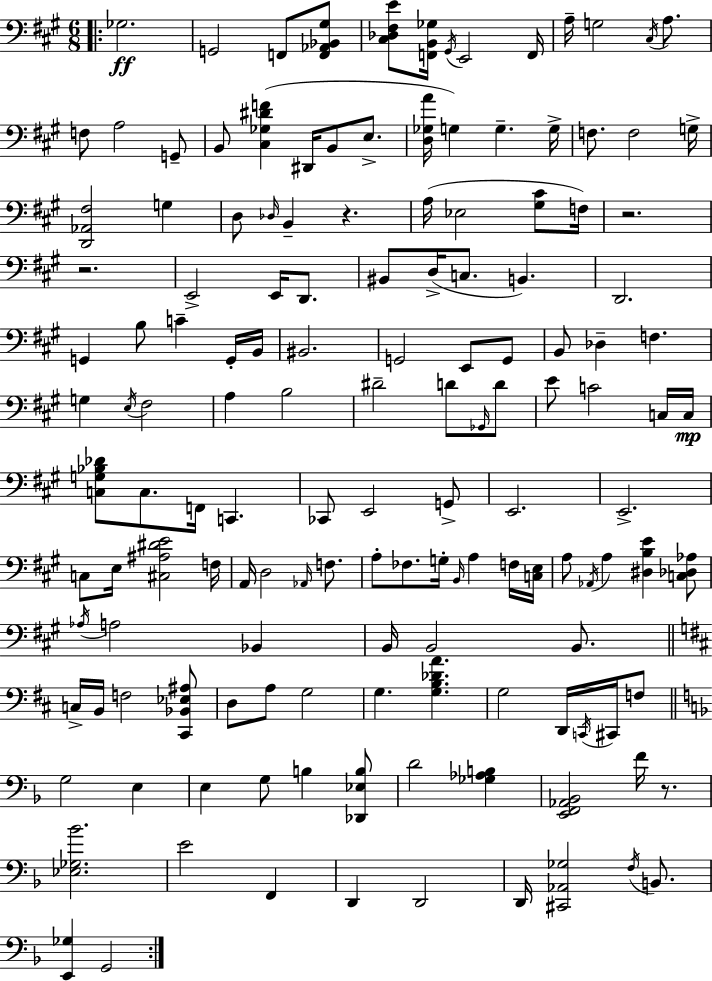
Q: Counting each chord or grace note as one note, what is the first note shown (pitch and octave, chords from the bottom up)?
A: Gb3